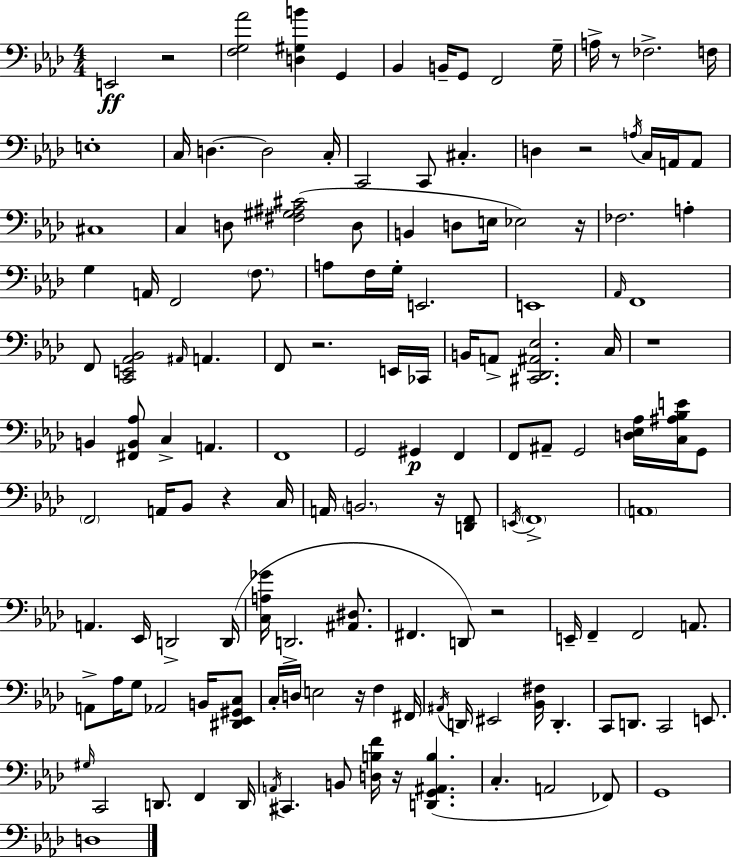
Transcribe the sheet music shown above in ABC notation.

X:1
T:
M:4/4
L:1/8
K:Fm clef=bass
!ff!=E,,4 z4 | [F,G,A]4 [=D,^G,=B]2 =G,,2 | B,,2 !tenuto!=B,,/2 G,, F,,4 !tenuto!G,/2 | !accent!=A,/2 z !accent!_F,6 =F,/2 |
.=E,8 | C,/2 =D,3- =D,4 .C,/2 | C,,4 C,, .^C,3 | =D,2 z4 {/=A,/2} C,/2 =A,,/2 =A,, |
^C,8 | C,2 =D, ([^F,^G,^A,^C]4 =D, | =B,,2 =D, =E,/2 _E,4) z/2 | _F,6 .=A,2 |
G,2 =A,,/2 F,,4 F,3/2 | =A, F,/2 .G,/2 =E,,6 | =E,,8 | {A,,/2} F,,8 |
F,, [C,,=E,,A,,B,,]4 {^A,,/2} =A,,3 | F,, z6 =E,,/2 _C,,/2 | =B,,/2 !accent!=A,, [^C,,D,,^A,,E,]6 =C,/2 | z8 |
=B,,2 [^F,,=B,,A,] !accent!C,2 =A,,3 | F,,8 | G,,4 !p!^G,,2 F,,2 | F,, !tenuto!^A,, G,,4 [=D,E,_A,]/2 [C,^A,B,=E]/2 G,, |
F,,4 =A,,/2 B,, z2 C,/2 | =A,,/2 =B,,6 z/2 [=D,,F,,] | {/=E,,/2} !accent!F,,8 | =A,,8 |
=A,,3 E,,/2 !accent!=D,,4 (=D,,/2 | [C,=A,_G]/2 !accent!=D,,6 [^A,,^D,]3/2 | ^F,,3 =D,,) z4 | !tenuto!=E,,/2 !tenuto!F,,2 F,,4 =A,,3/2 |
!accent!=A,, _A,/2 G, _A,,4 =B,,/2 [^D,,E,,^G,,C,] | .C,/2 =D,/2 =E,4 z/2 F,2 ^F,,/2 | {/^A,,/2} =D,,/2 ^E,,4 [B,,^F,]/2 .=D,,3 | C,, =D,,3/2 C,,4 =E,,3/2 |
{^G,/2} C,,4 =D,,3/2 F,,2 =D,,/2 | {/=A,,/2} ^C,,3 =B,, [=D,=B,F]/2 z/2 ([=D,,G,,^A,,=B,]3 | .C,3 =A,,4 _F,,) | G,,8 |
=D,8 |]